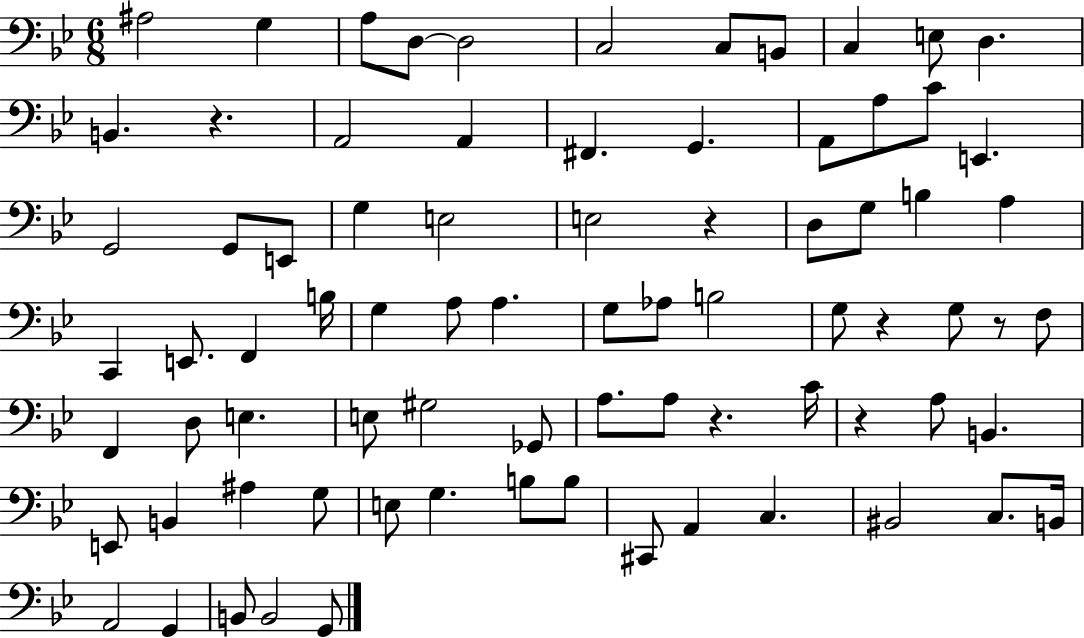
{
  \clef bass
  \numericTimeSignature
  \time 6/8
  \key bes \major
  ais2 g4 | a8 d8~ d2 | c2 c8 b,8 | c4 e8 d4. | \break b,4. r4. | a,2 a,4 | fis,4. g,4. | a,8 a8 c'8 e,4. | \break g,2 g,8 e,8 | g4 e2 | e2 r4 | d8 g8 b4 a4 | \break c,4 e,8. f,4 b16 | g4 a8 a4. | g8 aes8 b2 | g8 r4 g8 r8 f8 | \break f,4 d8 e4. | e8 gis2 ges,8 | a8. a8 r4. c'16 | r4 a8 b,4. | \break e,8 b,4 ais4 g8 | e8 g4. b8 b8 | cis,8 a,4 c4. | bis,2 c8. b,16 | \break a,2 g,4 | b,8 b,2 g,8 | \bar "|."
}